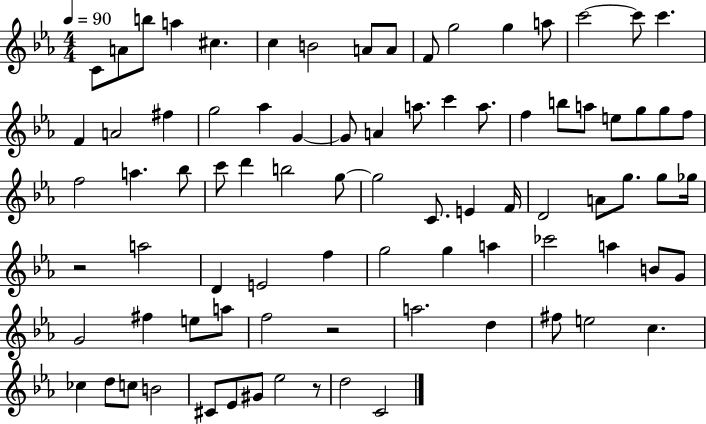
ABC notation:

X:1
T:
M:4/4
L:1/8
Q:1/4=90
K:Eb
C =A =b =a2 ^c3 | c2 =B4 =A =A | F g4 g2 =a | c'4- c' c'3 |
F2 =A4 ^f2 | g4 a2 G2- | G =A2 =a3/2 c'2 =a3/2 | f2 =b =a =e g g f |
f4 =a3 b | c' d'2 =b4 g- | g4 C3/2 =E2 F/2 | D4 =A g3/2 g _g/2 |
z4 =a4 | D2 =E4 f2 | g4 g2 =a2 | _c'4 =a2 =B G |
G4 ^f2 =e =a | f4 z4 | =a6 d2 | ^f =e4 c3 |
_c2 d =c =B4 | ^C E ^G e4 z | d4 C4 |]